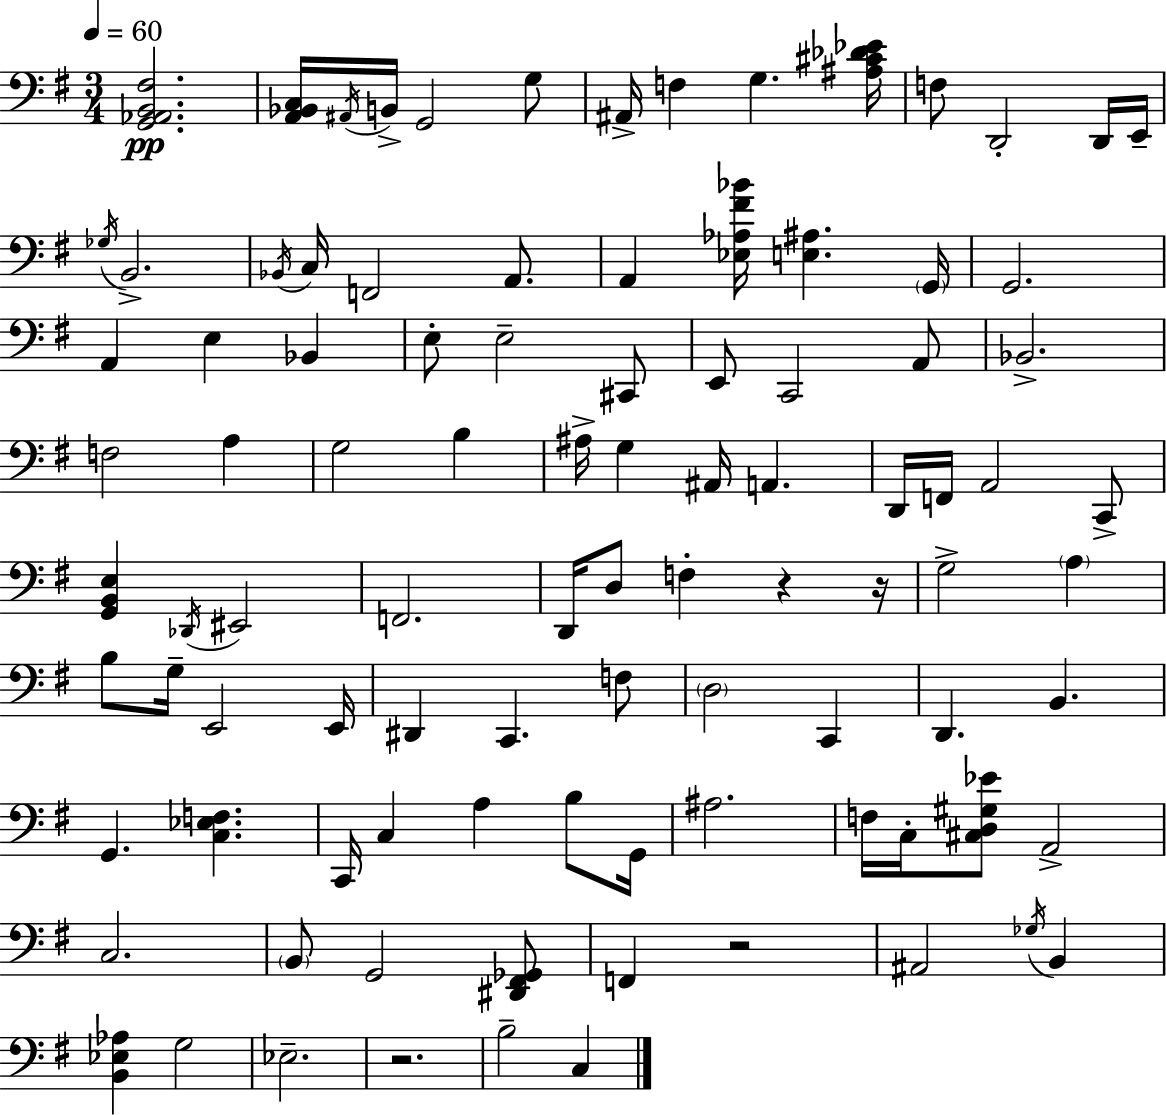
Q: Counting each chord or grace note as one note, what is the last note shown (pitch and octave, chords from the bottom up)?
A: C3